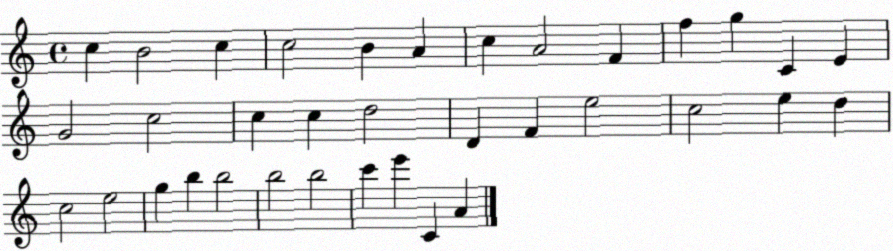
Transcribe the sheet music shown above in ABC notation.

X:1
T:
M:C
L:1/8
K:C
c2 B4 c2 | c4 B2 A2 | c2 A4 F2 | f2 g2 C2 E2 |
G4 c4 | c2 c2 d4 | D2 F2 e4 | c4 e2 d2 |
c4 e4 | g2 b2 b4 | b4 b4 | c'2 e'2 C2 A2 |]